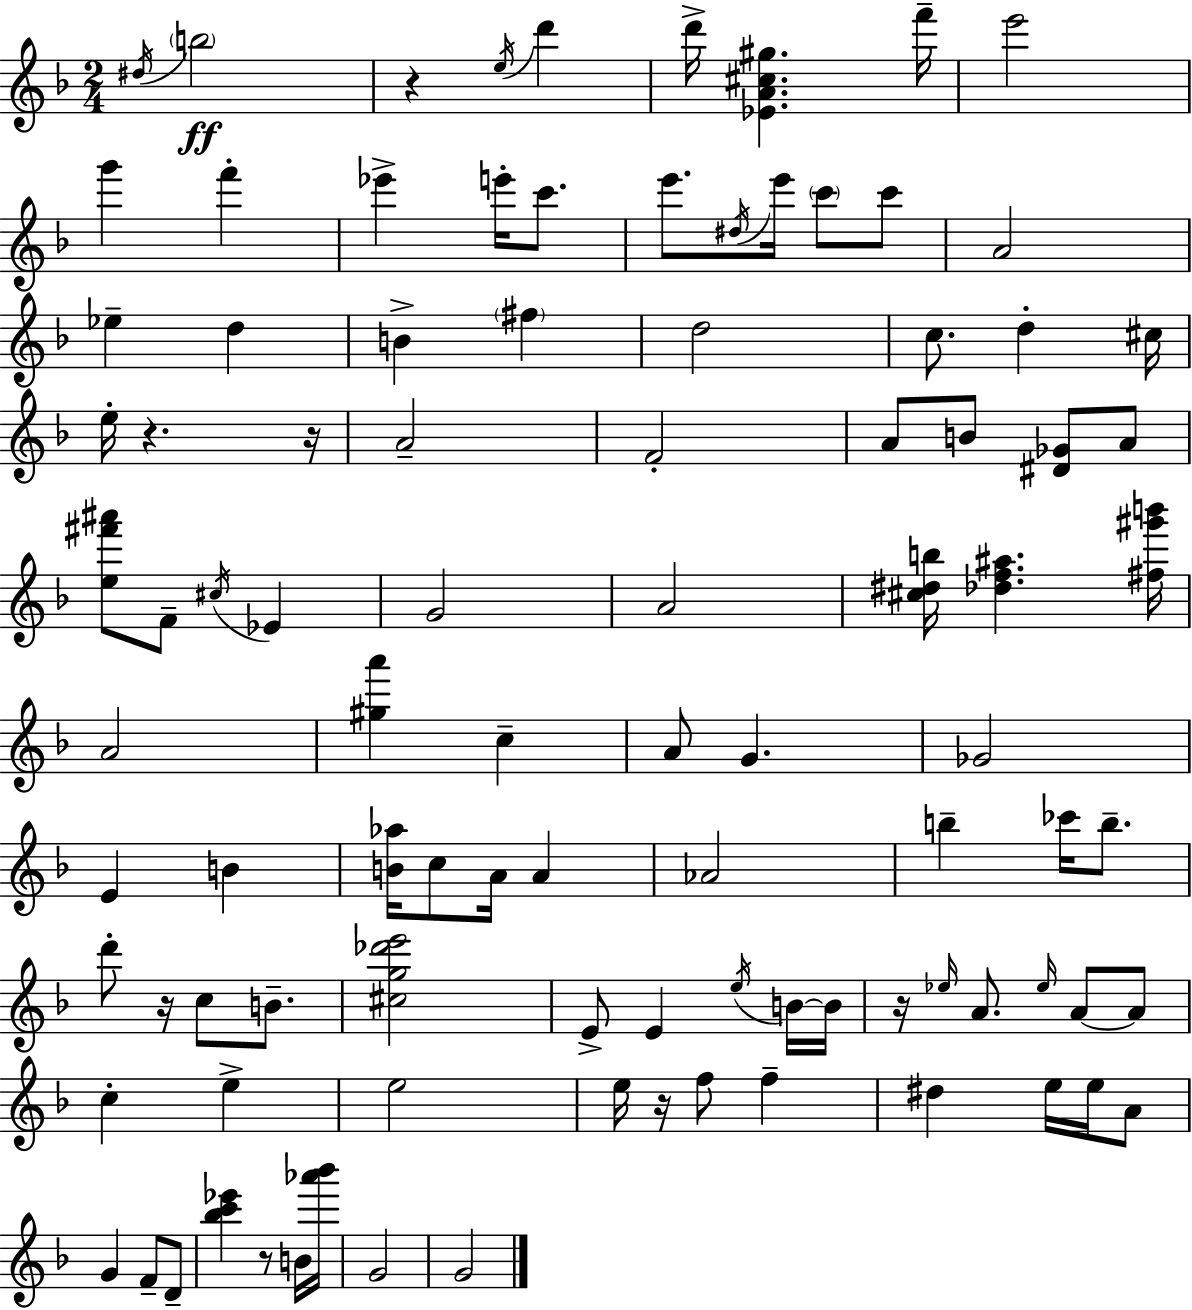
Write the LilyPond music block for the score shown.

{
  \clef treble
  \numericTimeSignature
  \time 2/4
  \key d \minor
  \acciaccatura { dis''16 }\ff \parenthesize b''2 | r4 \acciaccatura { e''16 } d'''4 | d'''16-> <ees' a' cis'' gis''>4. f'''16-- | e'''2 | \break g'''4 f'''4-. | ees'''4-> e'''16-. c'''8. | e'''8. \acciaccatura { dis''16 } e'''16 \parenthesize c'''8 c'''8 | a'2 | \break ees''4-- d''4 | b'4-> \parenthesize fis''4 | d''2 | c''8. d''4-. cis''16 | \break e''16-. r4. r16 | a'2-- | f'2-. | a'8 b'8 <dis' ges'>8 a'8 | \break <e'' fis''' ais'''>8 f'8-- \acciaccatura { cis''16 } ees'4 | g'2 | a'2 | <cis'' dis'' b''>16 <des'' f'' ais''>4. <fis'' gis''' b'''>16 | \break a'2 | <gis'' a'''>4 c''4-- | a'8 g'4. | ges'2 | \break e'4 b'4 | <b' aes''>16 c''8 a'16 a'4 | aes'2 | b''4-- ces'''16 b''8.-- | \break d'''8-. r16 c''8 b'8.-- | <cis'' g'' des''' e'''>2 | e'8-> e'4 \acciaccatura { e''16 } b'16~ b'16 | r16 \grace { ees''16 } a'8. \grace { ees''16 } a'8~ a'8 | \break c''4-. e''4-> | e''2 | e''16 r16 f''8 f''4-- | dis''4 e''16 e''16 a'8 | \break g'4 f'8-- d'8-- | <bes'' c''' ees'''>4 r8 b'16 <aes''' bes'''>16 | g'2 | g'2 | \break \bar "|."
}